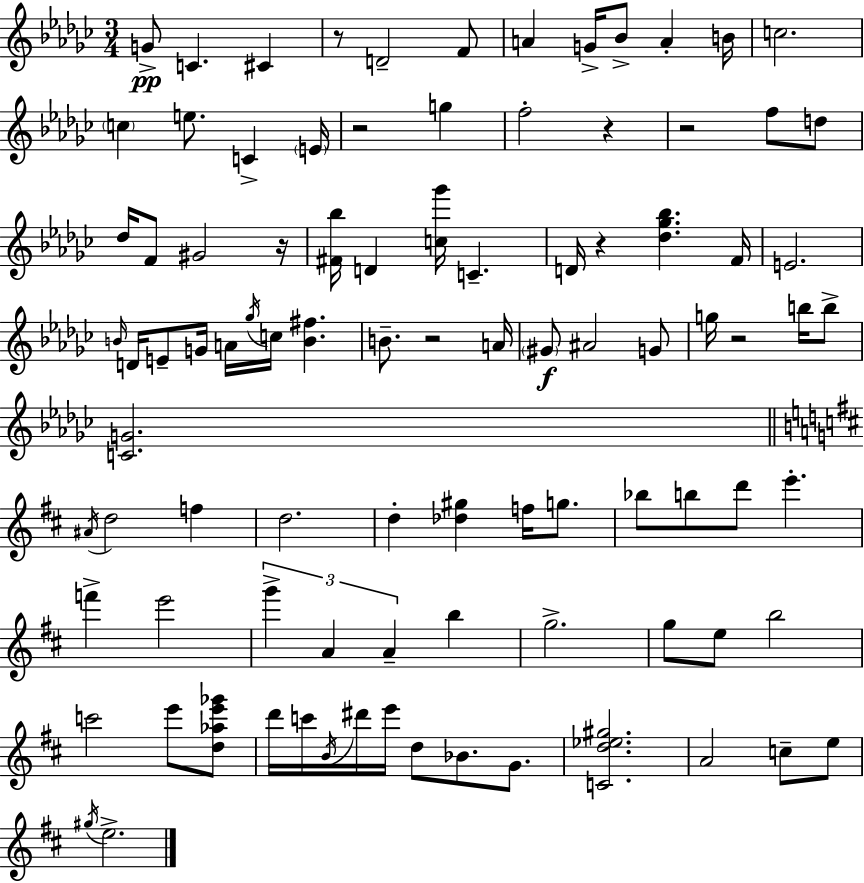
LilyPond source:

{
  \clef treble
  \numericTimeSignature
  \time 3/4
  \key ees \minor
  g'8->\pp c'4. cis'4 | r8 d'2-- f'8 | a'4 g'16-> bes'8-> a'4-. b'16 | c''2. | \break \parenthesize c''4 e''8. c'4-> \parenthesize e'16 | r2 g''4 | f''2-. r4 | r2 f''8 d''8 | \break des''16 f'8 gis'2 r16 | <fis' bes''>16 d'4 <c'' ges'''>16 c'4.-- | d'16 r4 <des'' ges'' bes''>4. f'16 | e'2. | \break \grace { b'16 } d'16 e'8-- g'16 a'16 \acciaccatura { ges''16 } c''16 <b' fis''>4. | b'8.-- r2 a'16 | \parenthesize gis'8\f ais'2 g'8 | g''16 r2 b''16 b''8-> | \break <c' g'>2. | \bar "||" \break \key b \minor \acciaccatura { ais'16 } d''2 f''4 | d''2. | d''4-. <des'' gis''>4 f''16 g''8. | bes''8 b''8 d'''8 e'''4.-. | \break f'''4-> e'''2 | \tuplet 3/2 { g'''4-> a'4 a'4-- } b''4 | g''2.-> | g''8 e''8 b''2 | \break c'''2 e'''8 <d'' aes'' e''' ges'''>8 | d'''16 c'''16 \acciaccatura { b'16 } dis'''16 e'''16 d''8 bes'8. g'8. | <c' d'' ees'' gis''>2. | a'2 c''8-- e''8 | \break \acciaccatura { gis''16 } e''2.-> | \bar "|."
}